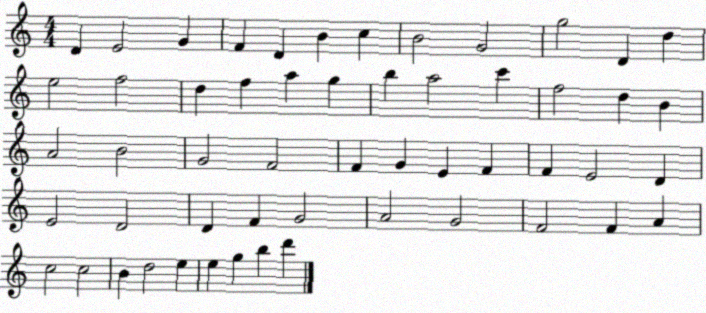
X:1
T:
M:4/4
L:1/8
K:C
D2 E4 G2 | F2 D2 B2 c2 | B4 G4 | g4 D2 d2 |
e4 f4 | d2 f2 a2 g2 | b2 a4 c'2 | f4 d2 B2 |
A4 B4 | G4 F4 | F2 G2 E2 F2 | F2 E4 D2 |
E4 D4 | D2 F2 G4 | A4 G4 | F4 F2 A2 |
c4 c4 | B2 d4 e2 | e2 g2 b2 d'2 |]